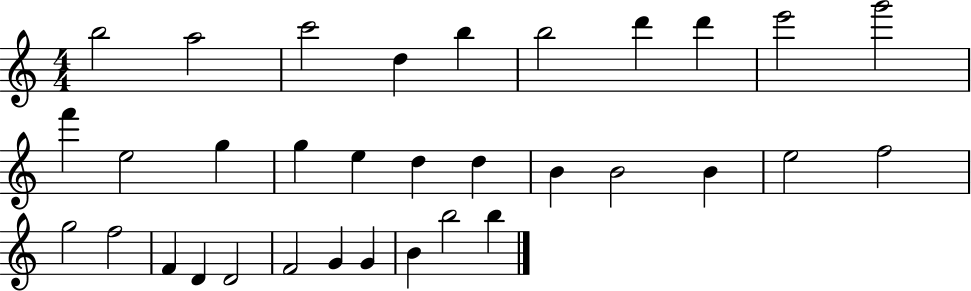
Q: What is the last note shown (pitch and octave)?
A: B5